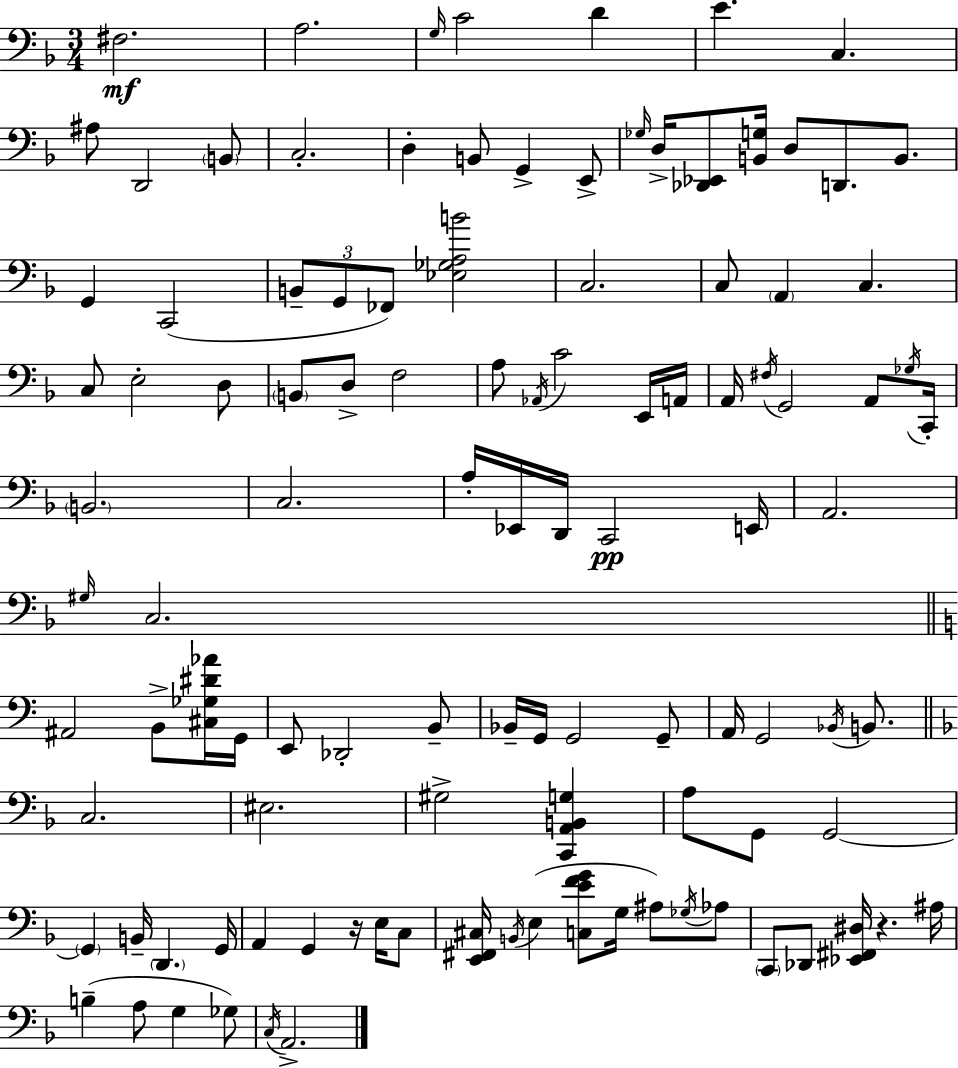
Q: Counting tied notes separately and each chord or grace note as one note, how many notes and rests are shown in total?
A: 109